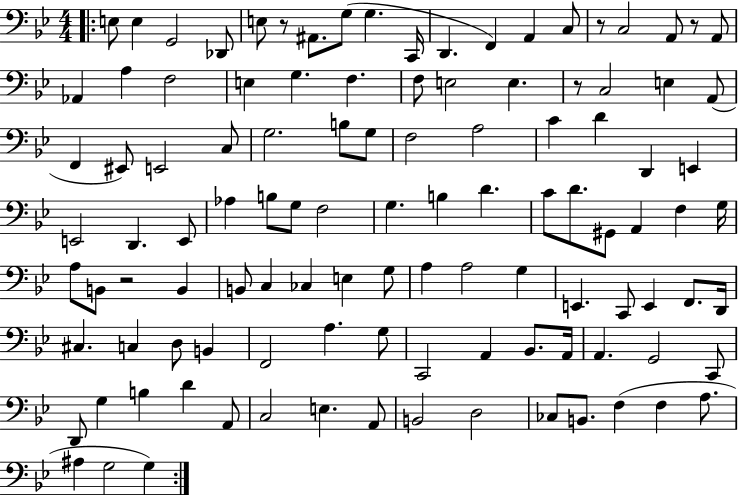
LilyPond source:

{
  \clef bass
  \numericTimeSignature
  \time 4/4
  \key bes \major
  \repeat volta 2 { \bar ".|:" e8 e4 g,2 des,8 | e8 r8 ais,8. g8( g4. c,16 | d,4. f,4) a,4 c8 | r8 c2 a,8 r8 a,8 | \break aes,4 a4 f2 | e4 g4. f4. | f8 e2 e4. | r8 c2 e4 a,8( | \break f,4 eis,8) e,2 c8 | g2. b8 g8 | f2 a2 | c'4 d'4 d,4 e,4 | \break e,2 d,4. e,8 | aes4 b8 g8 f2 | g4. b4 d'4. | c'8 d'8. gis,8 a,4 f4 g16 | \break a8 b,8 r2 b,4 | b,8 c4 ces4 e4 g8 | a4 a2 g4 | e,4. c,8 e,4 f,8. d,16 | \break cis4. c4 d8 b,4 | f,2 a4. g8 | c,2 a,4 bes,8. a,16 | a,4. g,2 c,8 | \break d,8 g4 b4 d'4 a,8 | c2 e4. a,8 | b,2 d2 | ces8 b,8. f4( f4 a8. | \break ais4 g2 g4) | }
}